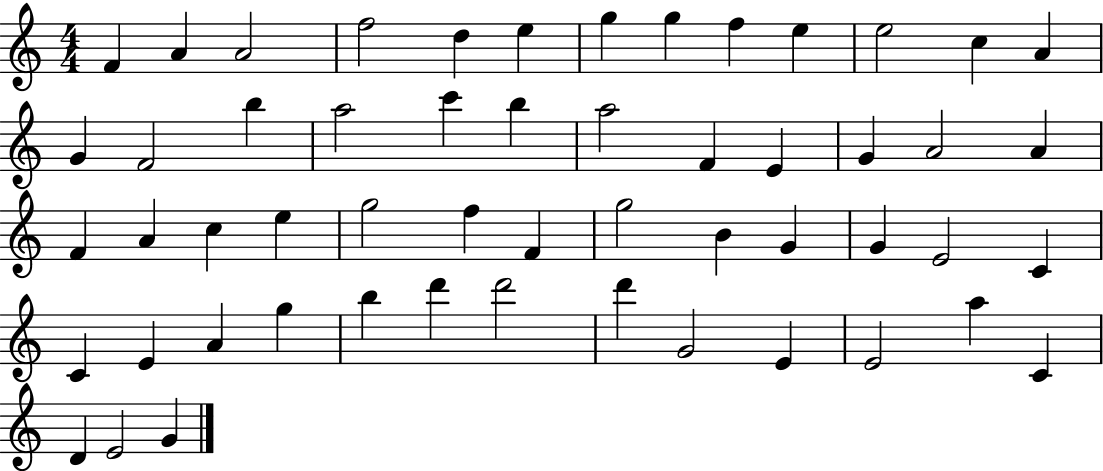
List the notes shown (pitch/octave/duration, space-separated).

F4/q A4/q A4/h F5/h D5/q E5/q G5/q G5/q F5/q E5/q E5/h C5/q A4/q G4/q F4/h B5/q A5/h C6/q B5/q A5/h F4/q E4/q G4/q A4/h A4/q F4/q A4/q C5/q E5/q G5/h F5/q F4/q G5/h B4/q G4/q G4/q E4/h C4/q C4/q E4/q A4/q G5/q B5/q D6/q D6/h D6/q G4/h E4/q E4/h A5/q C4/q D4/q E4/h G4/q